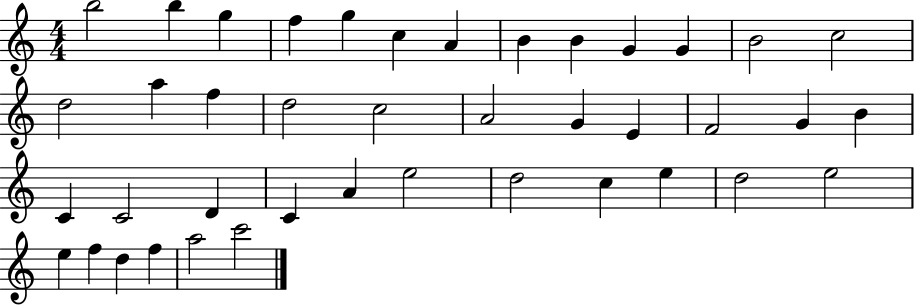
X:1
T:
M:4/4
L:1/8
K:C
b4 b2 g2 | f2 g2 c2 A2 | B2 B2 G2 G2 | B4 c4 |
d4 a2 f2 | d4 c4 | A4 G2 E2 | F4 G2 B2 |
C2 C4 D2 | C2 A2 e4 | d4 c2 e2 | d4 e4 |
e2 f2 d2 f2 | a4 c'4 |]